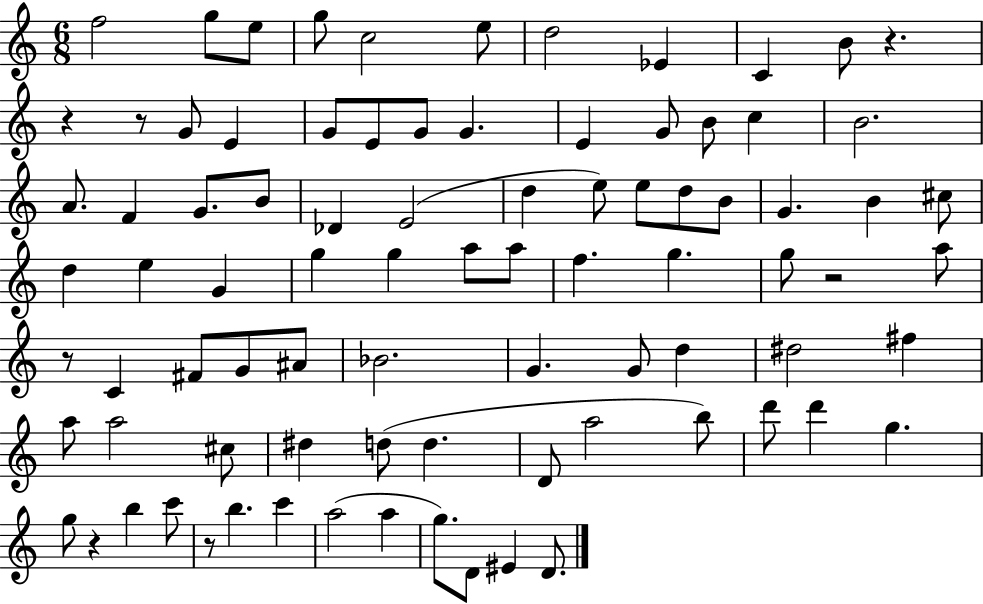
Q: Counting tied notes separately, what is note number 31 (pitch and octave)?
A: D5